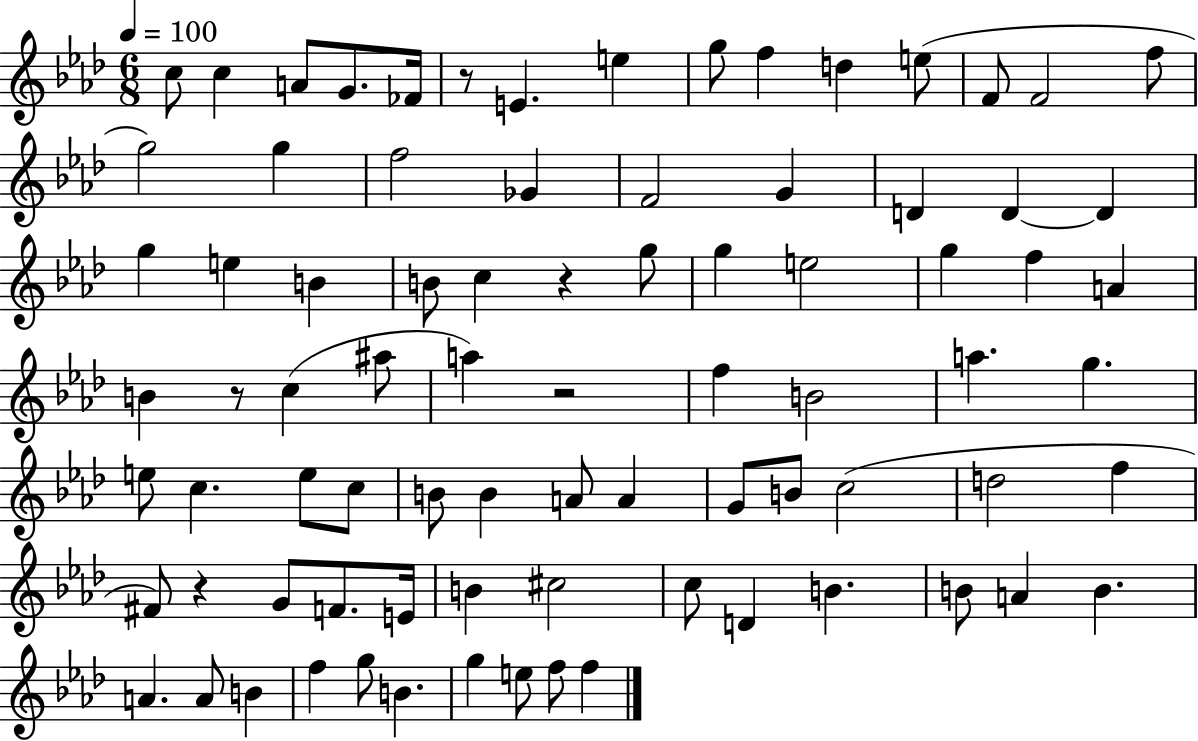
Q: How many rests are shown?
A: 5